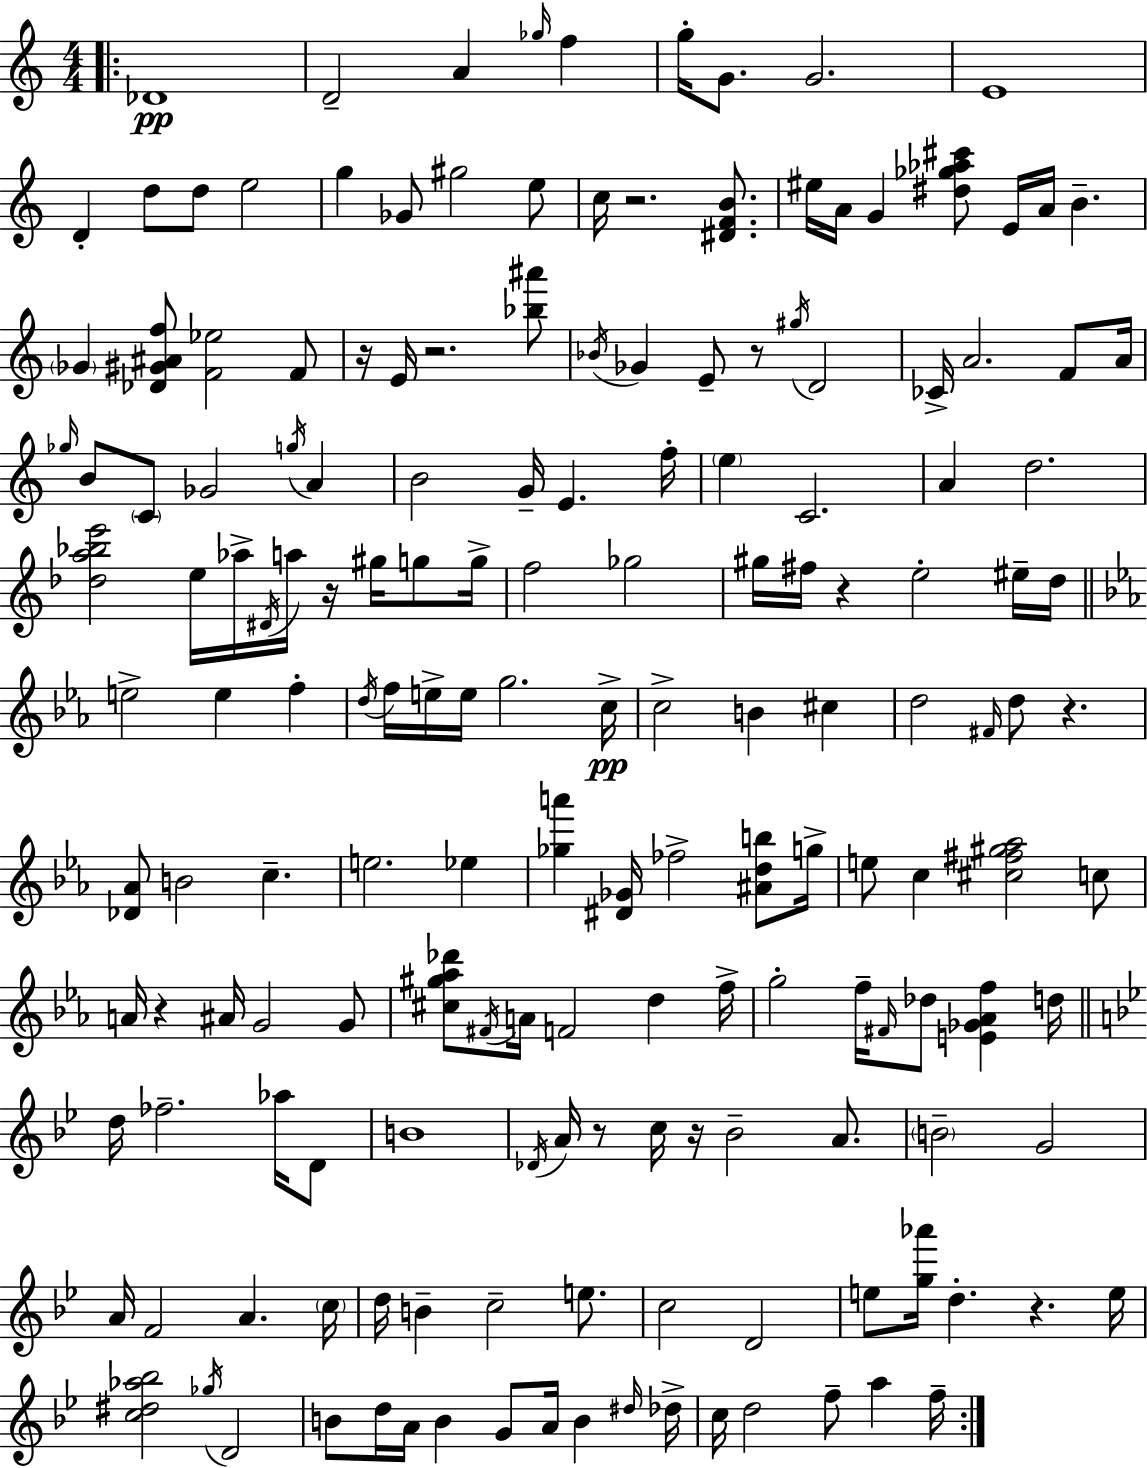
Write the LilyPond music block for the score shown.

{
  \clef treble
  \numericTimeSignature
  \time 4/4
  \key a \minor
  \repeat volta 2 { \bar ".|:" des'1\pp | d'2-- a'4 \grace { ges''16 } f''4 | g''16-. g'8. g'2. | e'1 | \break d'4-. d''8 d''8 e''2 | g''4 ges'8 gis''2 e''8 | c''16 r2. <dis' f' b'>8. | eis''16 a'16 g'4 <dis'' ges'' aes'' cis'''>8 e'16 a'16 b'4.-- | \break \parenthesize ges'4 <des' gis' ais' f''>8 <f' ees''>2 f'8 | r16 e'16 r2. <bes'' ais'''>8 | \acciaccatura { bes'16 } ges'4 e'8-- r8 \acciaccatura { gis''16 } d'2 | ces'16-> a'2. f'8 a'16 | \break \grace { ges''16 } b'8 \parenthesize c'8 ges'2 \acciaccatura { g''16 } a'4 | b'2 g'16-- e'4. f''16-. | \parenthesize e''4 c'2. | a'4 d''2. | \break <des'' a'' bes'' e'''>2 e''16 aes''16-> \acciaccatura { dis'16 } a''16 r16 gis''16 g''8 g''16-> | f''2 ges''2 | gis''16 fis''16 r4 e''2-. eis''16-- d''16 | \bar "||" \break \key c \minor e''2-> e''4 f''4-. | \acciaccatura { d''16 } f''16 e''16-> e''16 g''2. c''16->\pp | c''2-> b'4 cis''4 | d''2 \grace { fis'16 } d''8 r4. | \break <des' aes'>8 b'2 c''4.-- | e''2. ees''4 | <ges'' a'''>4 <dis' ges'>16 fes''2-> <ais' d'' b''>8 g''16-> | e''8 c''4 <cis'' fis'' gis'' aes''>2 c''8 | \break a'16 r4 ais'16 g'2 g'8 | <cis'' gis'' aes'' des'''>8 \acciaccatura { fis'16 } a'16 f'2 d''4 f''16-> | g''2-. f''16-- \grace { fis'16 } des''8 <e' ges' aes' f''>4 d''16 | \bar "||" \break \key bes \major d''16 fes''2.-- aes''16 d'8 | b'1 | \acciaccatura { des'16 } a'16 r8 c''16 r16 bes'2-- a'8. | \parenthesize b'2-- g'2 | \break a'16 f'2 a'4. \parenthesize c''16 | d''16 b'4-- c''2-- e''8. | c''2 d'2 | e''8 <g'' aes'''>16 d''4.-. r4. e''16 | \break <c'' dis'' aes'' bes''>2 \acciaccatura { ges''16 } d'2 | b'8 d''16 a'16 b'4 g'8 a'16 b'4 \grace { dis''16 } des''16-> | c''16 d''2 f''8-- a''4 f''16-- | }
}